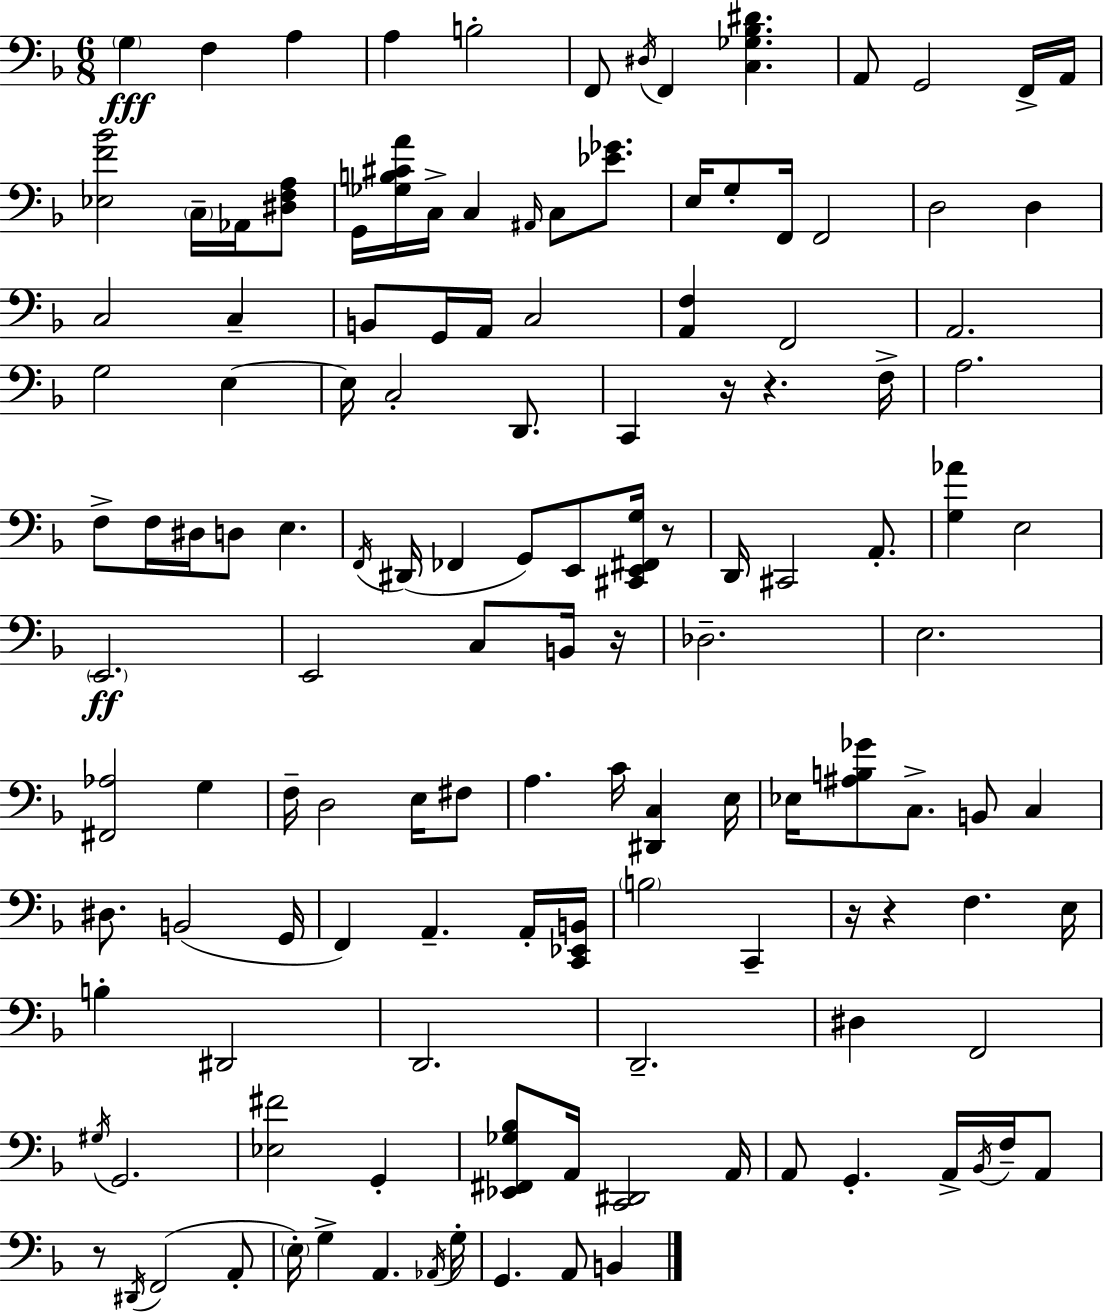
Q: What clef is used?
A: bass